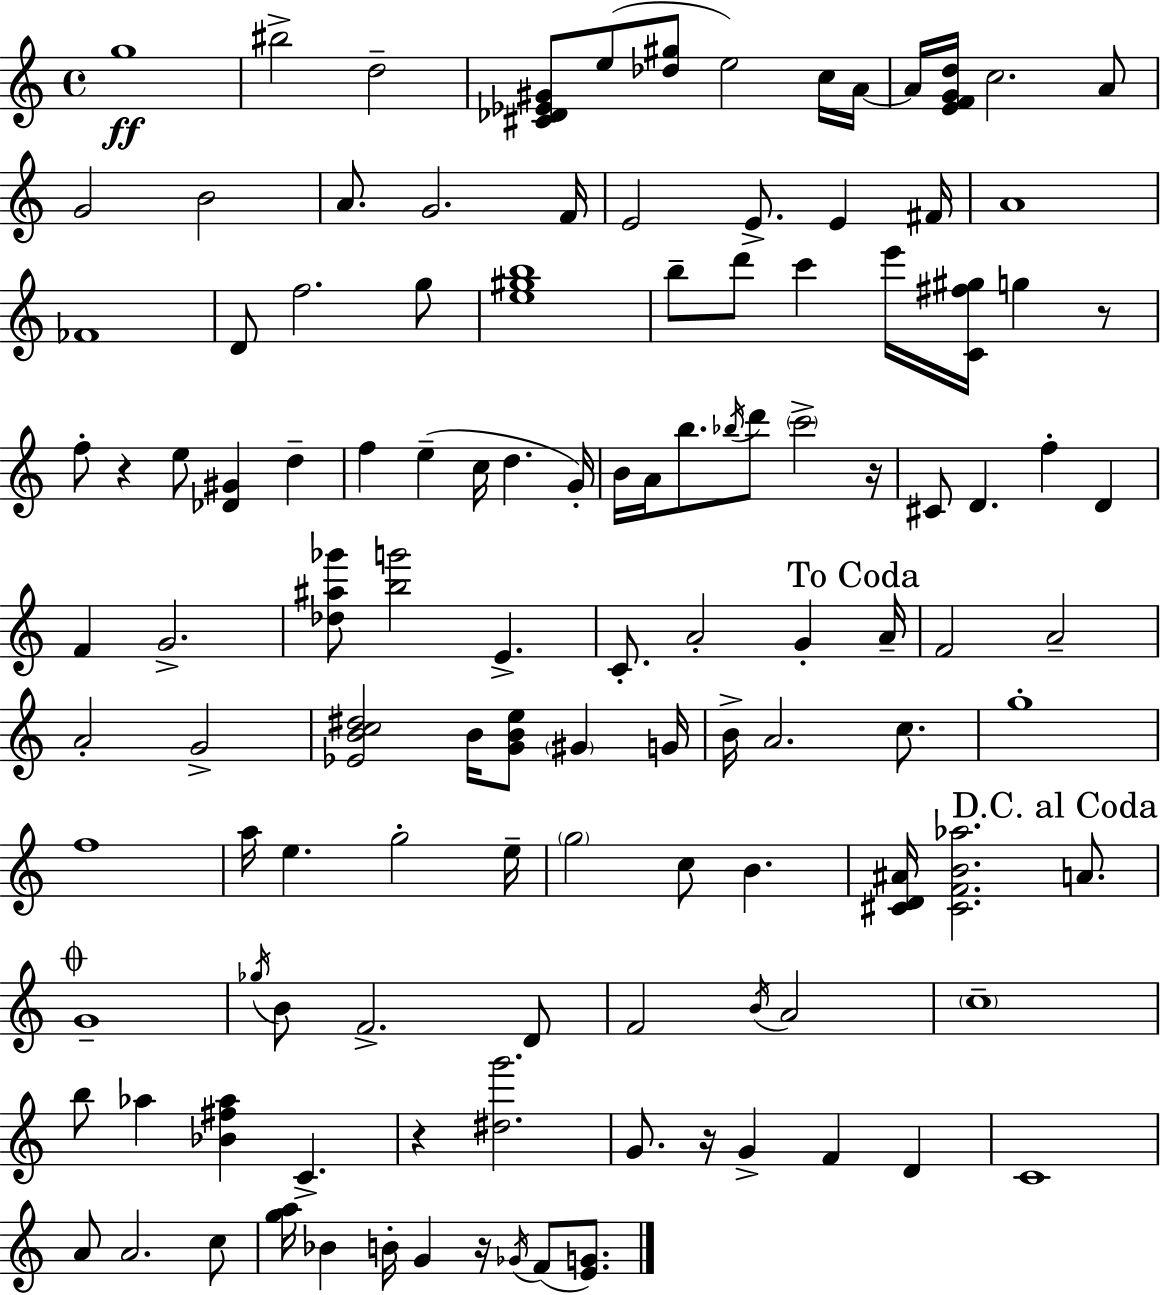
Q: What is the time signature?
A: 4/4